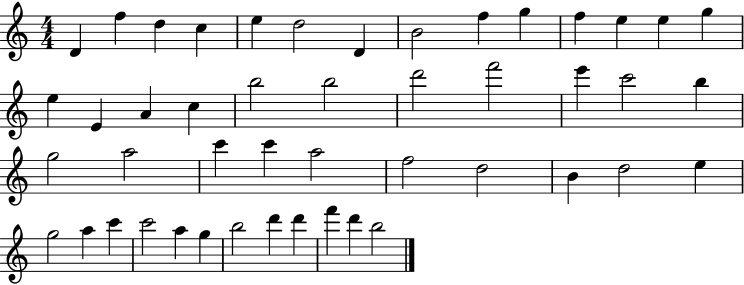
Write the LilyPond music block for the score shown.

{
  \clef treble
  \numericTimeSignature
  \time 4/4
  \key c \major
  d'4 f''4 d''4 c''4 | e''4 d''2 d'4 | b'2 f''4 g''4 | f''4 e''4 e''4 g''4 | \break e''4 e'4 a'4 c''4 | b''2 b''2 | d'''2 f'''2 | e'''4 c'''2 b''4 | \break g''2 a''2 | c'''4 c'''4 a''2 | f''2 d''2 | b'4 d''2 e''4 | \break g''2 a''4 c'''4 | c'''2 a''4 g''4 | b''2 d'''4 d'''4 | f'''4 d'''4 b''2 | \break \bar "|."
}